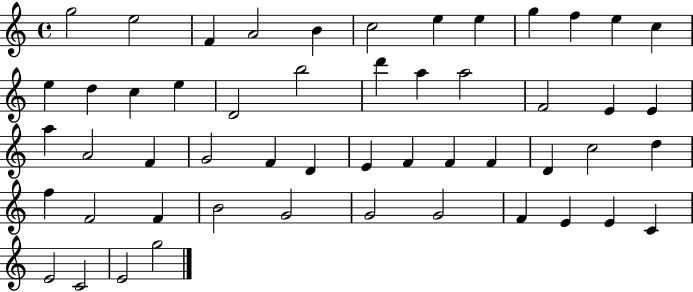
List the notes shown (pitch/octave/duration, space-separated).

G5/h E5/h F4/q A4/h B4/q C5/h E5/q E5/q G5/q F5/q E5/q C5/q E5/q D5/q C5/q E5/q D4/h B5/h D6/q A5/q A5/h F4/h E4/q E4/q A5/q A4/h F4/q G4/h F4/q D4/q E4/q F4/q F4/q F4/q D4/q C5/h D5/q F5/q F4/h F4/q B4/h G4/h G4/h G4/h F4/q E4/q E4/q C4/q E4/h C4/h E4/h G5/h